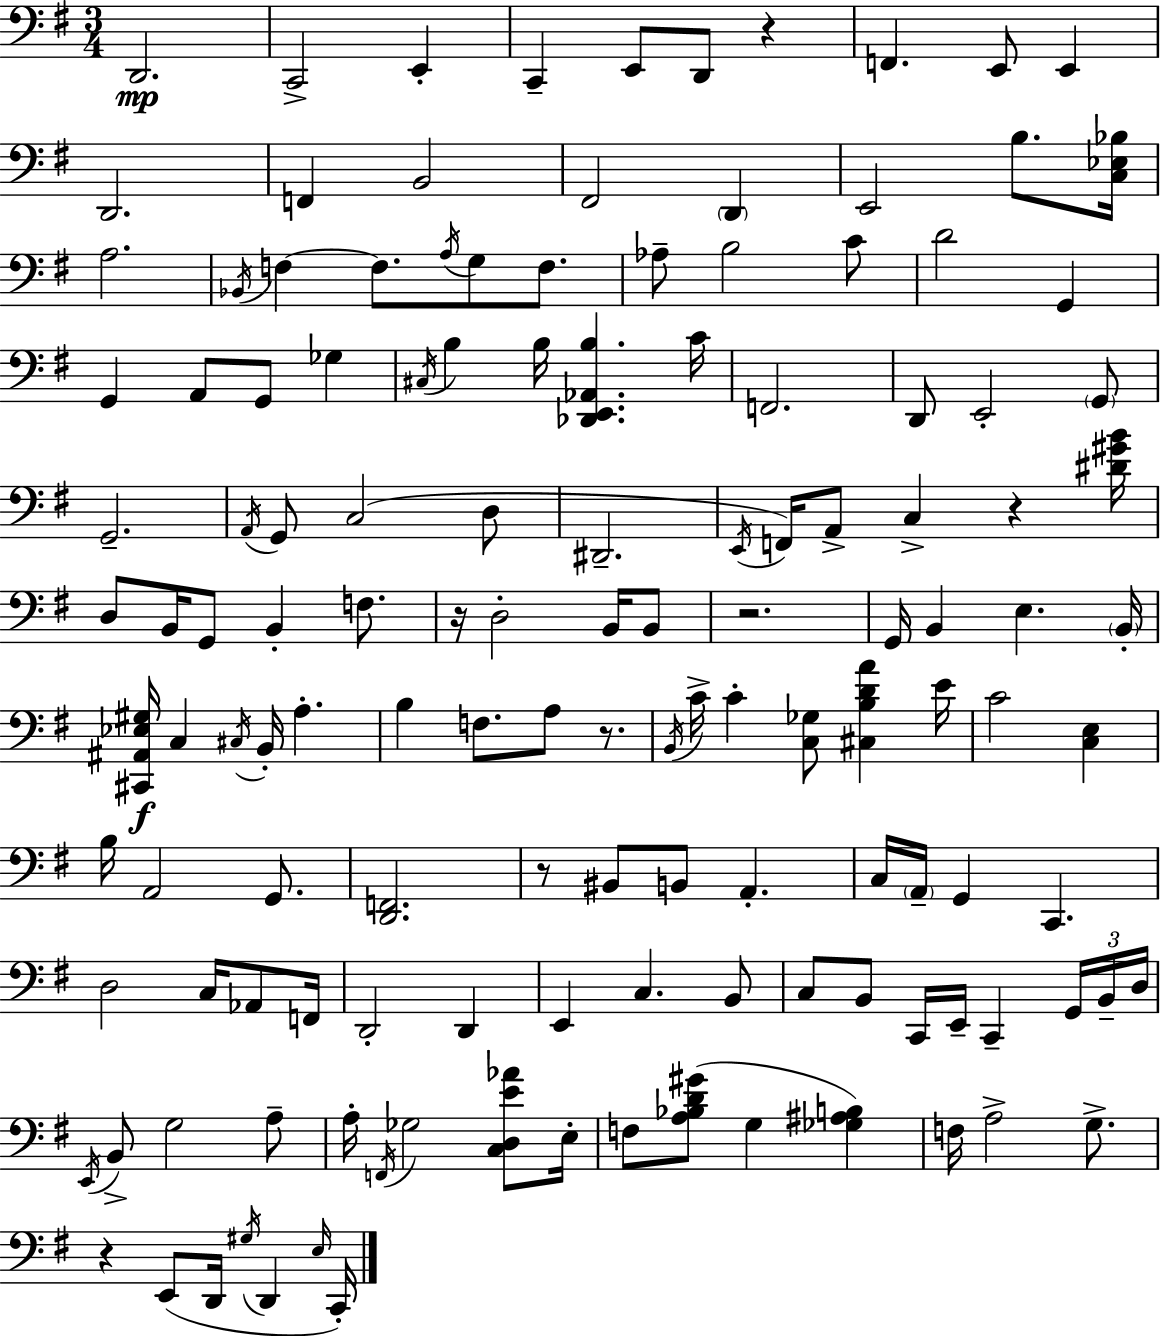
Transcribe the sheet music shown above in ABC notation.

X:1
T:
M:3/4
L:1/8
K:G clef=bass
!mp!D,,6 | !accent!C,,4 .E,,2 | !tenuto!C,,2 E,, D,, z2 | =F,,3 E,, E,,2 |
D,,6 | =F,,2 B,,4 | F,,4 D,,2 | E,,4 B,3/2 [C,_E,_B,]/2 |
A,6 | {/_B,,/2} =F,2- =F,3/2 {/A,/2} G, =F,3/2 | !tenuto!_A, B,4 C | D4 G,,2 |
G,,2 A,, G,, _G,2 | {/^C,/2} B,2 B,/2 [_D,,E,,_A,,B,]3 =C/2 | =F,,6 | D,, .E,,4 G,, |
!tenuto!G,,6 | {/A,,/2} G,, (C,4 D, | !tenuto!^D,,6 | {/E,,/2} =F,,/2) !accent!A,, !accent!C,2 z2 [^D^GB]/2 |
D, B,,/2 G,, .B,,2 =F,3/2 | z/2 .D,4 B,,/2 B,, | z6 | G,,/2 B,,2 E,3 .B,,/2 |
!f![^C,,^A,,_E,^G,]/2 =C,2 {/^C,/2} .B,,/2 .=A,3 | B,2 =F,3/2 A, z3/2 | {/B,,/2} !accent!C/2 .C2 [C,_G,] [^C,B,DA]2 E/2 | C4 [C,E,]2 |
B,/2 A,,4 G,,3/2 | [D,,=F,,]6 | z ^B,, =B,, .A,,3 | C,/2 !tenuto!A,,/2 G,,2 C,,3 |
D,4 C,/2 _A,, =F,,/2 | .D,,4 D,,2 | E,,2 C,3 B,, | C, B,, C,,/2 !tenuto!E,,/2 !tenuto!C,,2 (3G,,/2 !tenuto!B,,/2 D,/2 |
{/E,,/2} !accent!B,, G,4 !tenuto!A, | .A,/2 {/=F,,/2} _G,4 [C,D,E_A] .E,/2 | =F, ([A,_B,D^G] =G,2 [_G,^A,=B,]2) | =F,/2 !accent!A,4 !accent!G,3/2 |
z2 (E,, D,,/2 {/^G,/2} D,,2 {E,/2} .C,,/2) |]